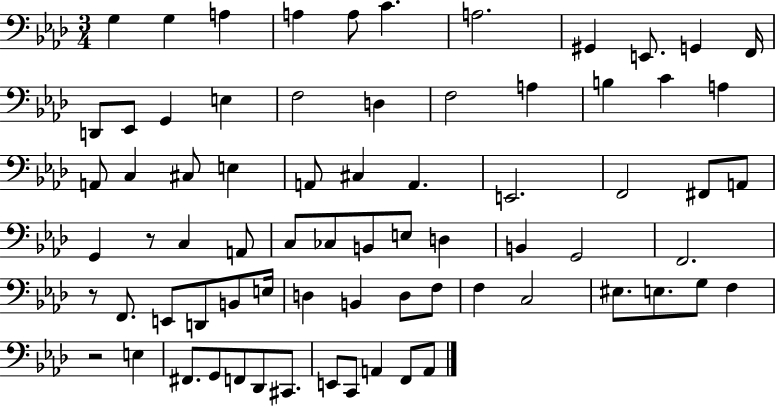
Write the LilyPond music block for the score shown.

{
  \clef bass
  \numericTimeSignature
  \time 3/4
  \key aes \major
  g4 g4 a4 | a4 a8 c'4. | a2. | gis,4 e,8. g,4 f,16 | \break d,8 ees,8 g,4 e4 | f2 d4 | f2 a4 | b4 c'4 a4 | \break a,8 c4 cis8 e4 | a,8 cis4 a,4. | e,2. | f,2 fis,8 a,8 | \break g,4 r8 c4 a,8 | c8 ces8 b,8 e8 d4 | b,4 g,2 | f,2. | \break r8 f,8. e,8 d,8 b,8 e16 | d4 b,4 d8 f8 | f4 c2 | eis8. e8. g8 f4 | \break r2 e4 | fis,8. g,8 f,8 des,8 cis,8. | e,8 c,8 a,4 f,8 a,8 | \bar "|."
}